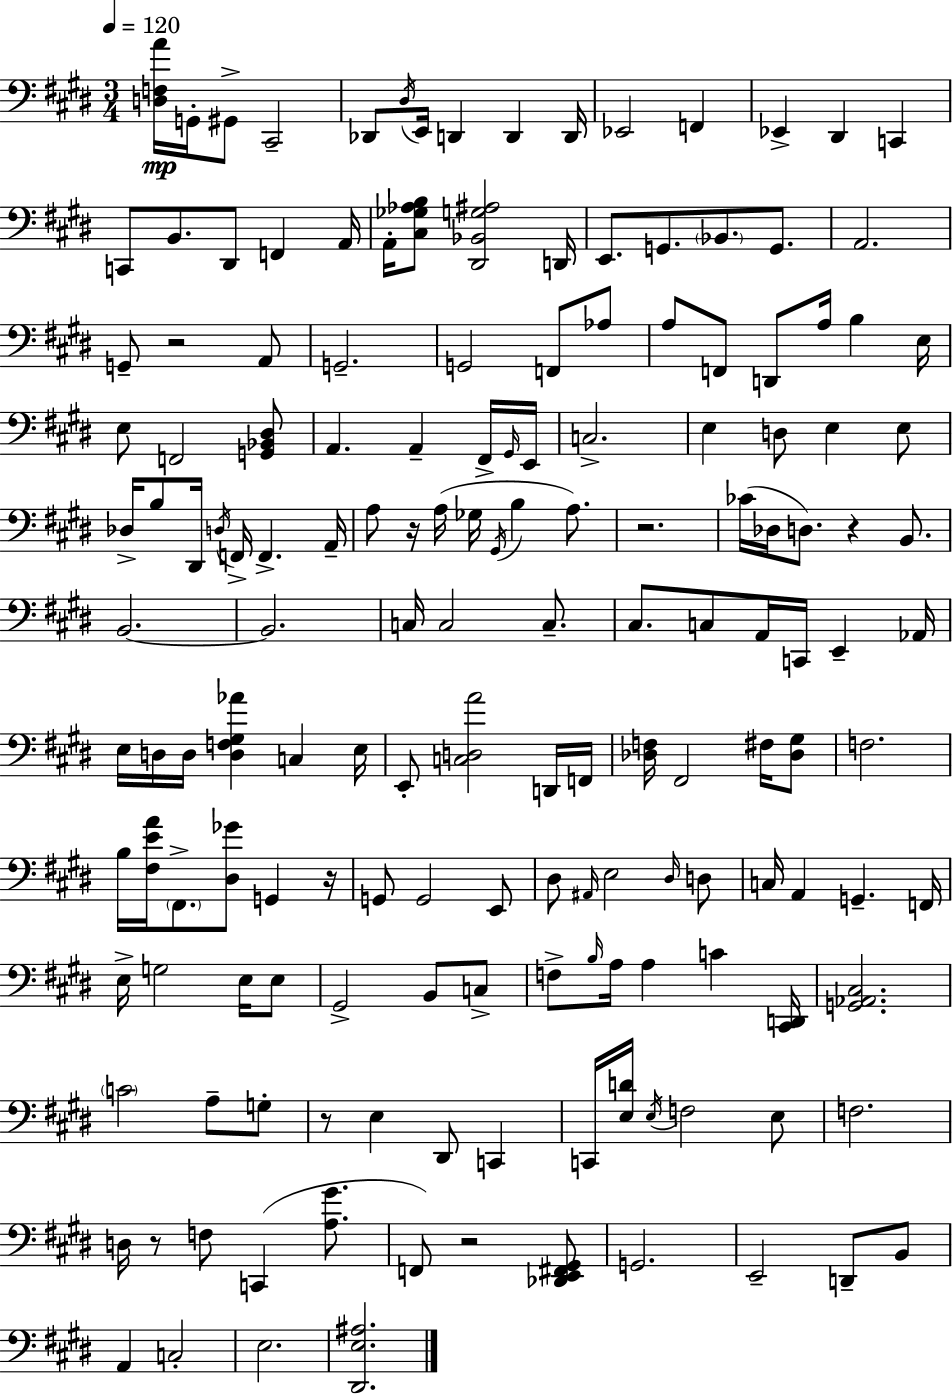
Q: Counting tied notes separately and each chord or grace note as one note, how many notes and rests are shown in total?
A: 162